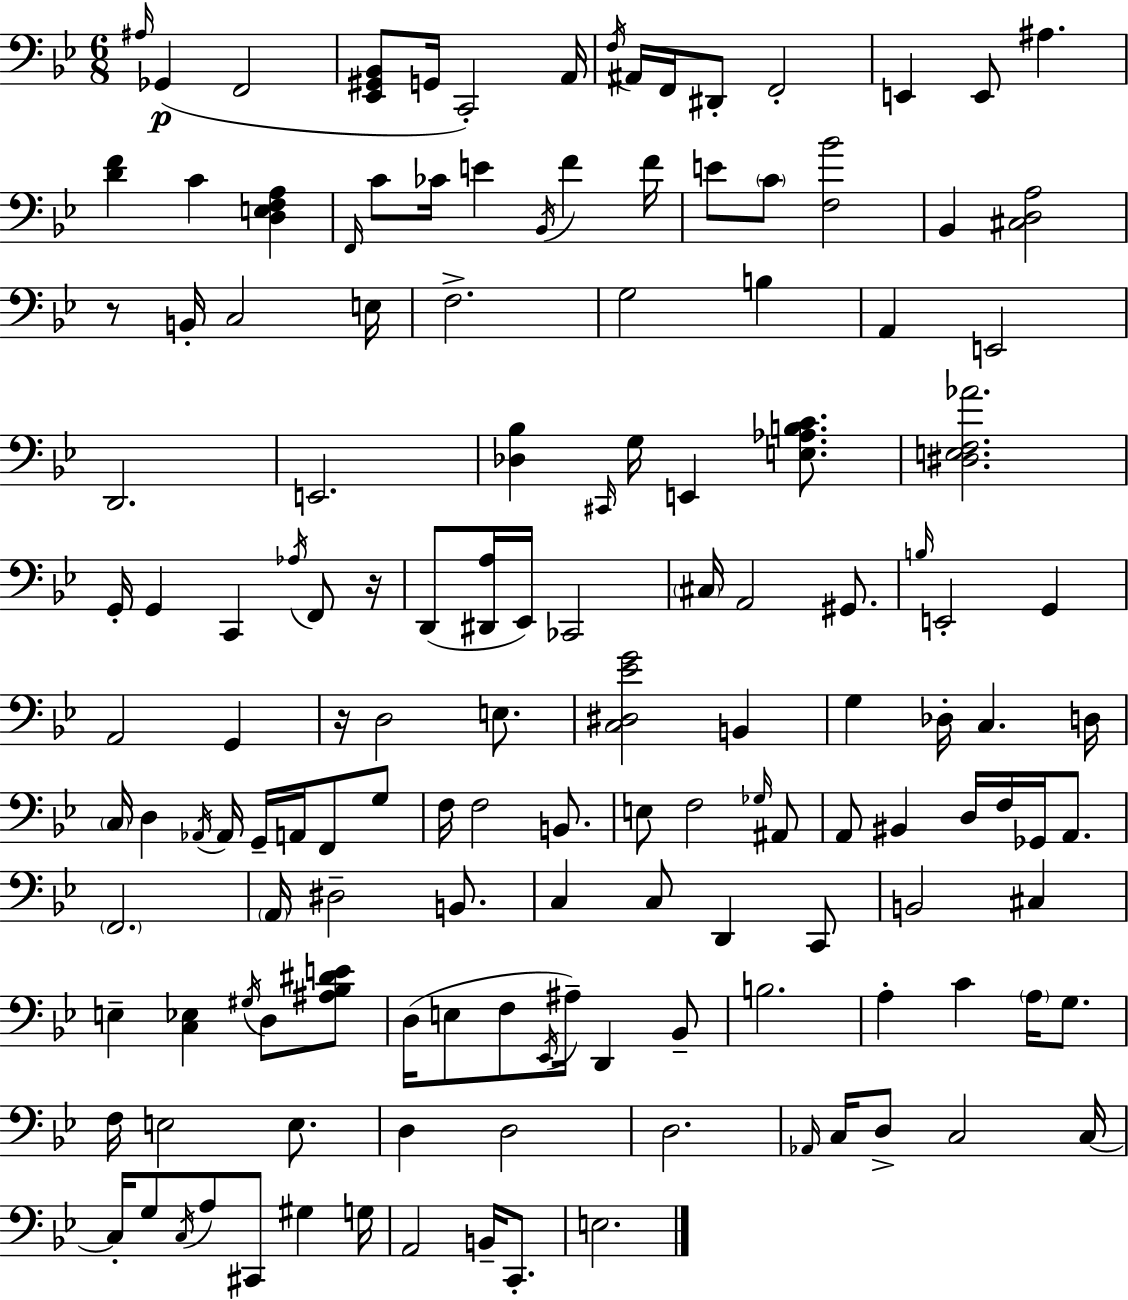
{A#3/s} Gb2/q F2/h [Eb2,G#2,Bb2]/e G2/s C2/h A2/s {F3/s} A#2/s F2/s D#2/e F2/h E2/q E2/e A#3/q. [D4,F4]/q C4/q [D3,E3,F3,A3]/q {F2/s} C4/e Cb4/s E4/q {Bb2/s} F4/q F4/s E4/e C4/e [F3,Bb4]/h Bb2/q [C#3,D3,A3]/h R/e B2/s C3/h E3/s F3/h. G3/h B3/q A2/q E2/h D2/h. E2/h. [Db3,Bb3]/q {C#2/s} G3/s E2/q [E3,Ab3,B3,C4]/e. [D#3,E3,F3,Ab4]/h. G2/s G2/q C2/q {Ab3/s} F2/e R/s D2/e [D#2,A3]/s Eb2/s Cb2/h C#3/s A2/h G#2/e. {B3/s} E2/h G2/q A2/h G2/q R/s D3/h E3/e. [C3,D#3,Eb4,G4]/h B2/q G3/q Db3/s C3/q. D3/s C3/s D3/q {Ab2/s} Ab2/s G2/s A2/s F2/e G3/e F3/s F3/h B2/e. E3/e F3/h {Gb3/s} A#2/e A2/e B#2/q D3/s F3/s Gb2/s A2/e. F2/h. A2/s D#3/h B2/e. C3/q C3/e D2/q C2/e B2/h C#3/q E3/q [C3,Eb3]/q {G#3/s} D3/e [A#3,Bb3,D#4,E4]/e D3/s E3/e F3/e {Eb2/s} A#3/s D2/q Bb2/e B3/h. A3/q C4/q A3/s G3/e. F3/s E3/h E3/e. D3/q D3/h D3/h. {Ab2/s} C3/s D3/e C3/h C3/s C3/s G3/e {C3/s} A3/e C#2/e G#3/q G3/s A2/h B2/s C2/e. E3/h.